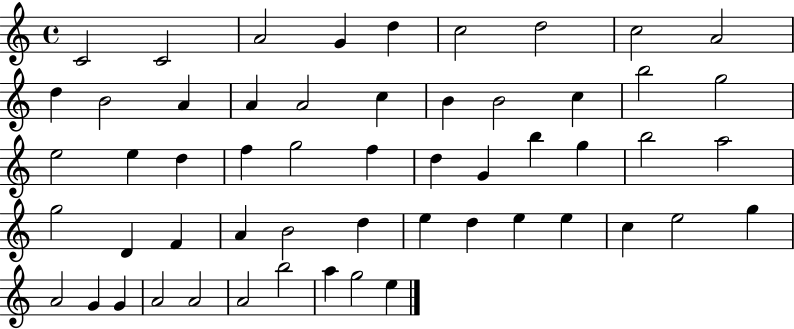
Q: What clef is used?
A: treble